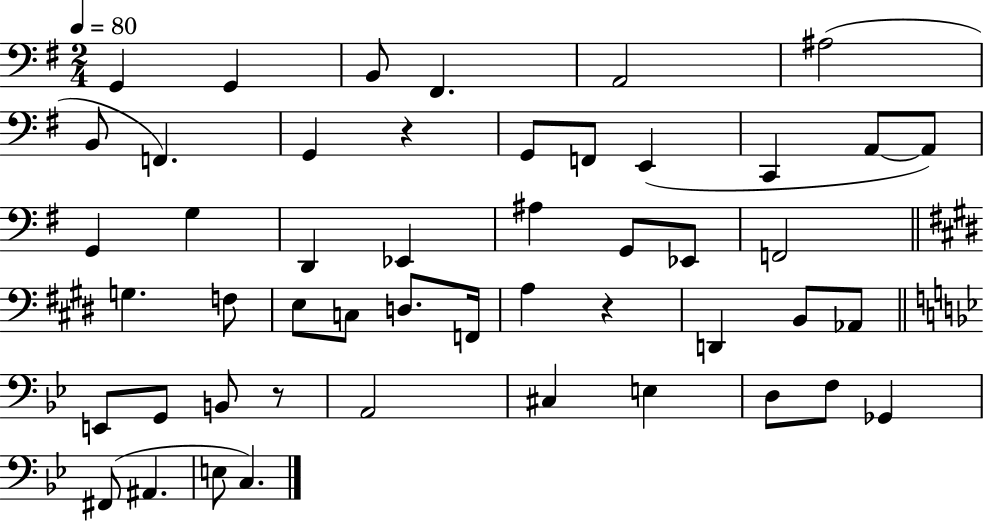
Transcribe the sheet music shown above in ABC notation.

X:1
T:
M:2/4
L:1/8
Q:1/4=80
K:G clef=bass
G,,2 G,,2 | B,, F,,3 | A,,4 | (^A,4 |
B,, =F,,3) | G,,2 z2 | G,, =F,, (E,,2 | C,,2 A,,- A,,) |
G,,2 G,2 | D,,2 _E,,2 | ^A,2 G,, _E,, | =F,,4 ||
K:E clef=bass
=G,3 =F, | E, =C, =D,3/2 =F,,/2 | A,2 z2 | =D,,2 B,, _A,, ||
K:Bb clef=bass
=E,, G,, =B,, z | A,,4 | ^C,2 =E,2 | D, F, _G,,2 |
(^F,, ^A,,3 | =E, C,3) |]